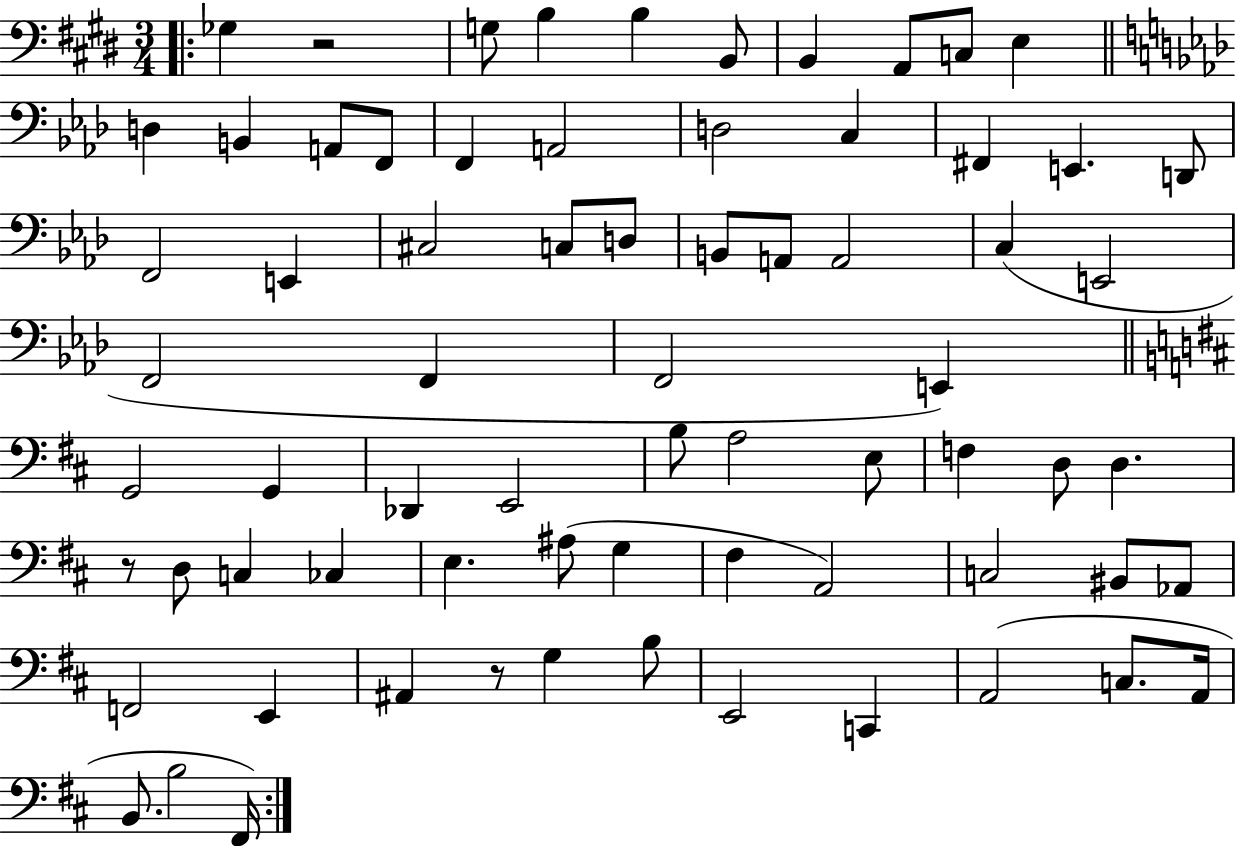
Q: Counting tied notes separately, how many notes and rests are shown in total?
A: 71